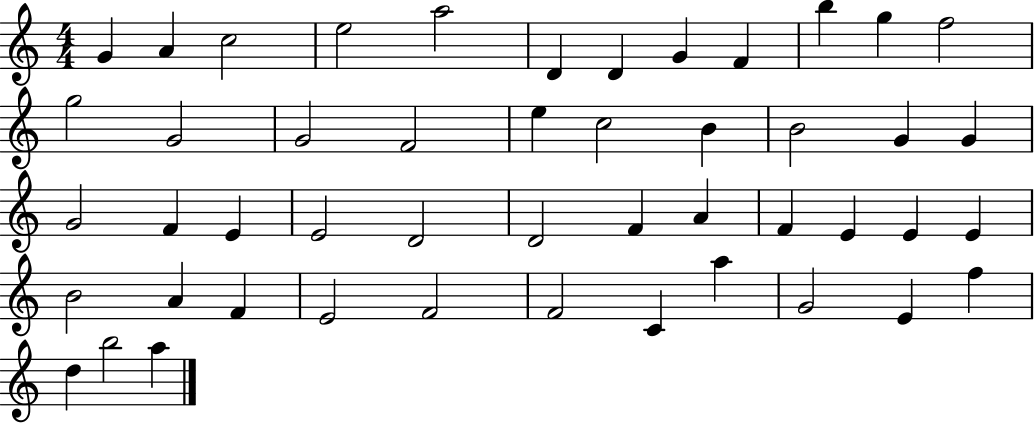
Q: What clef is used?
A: treble